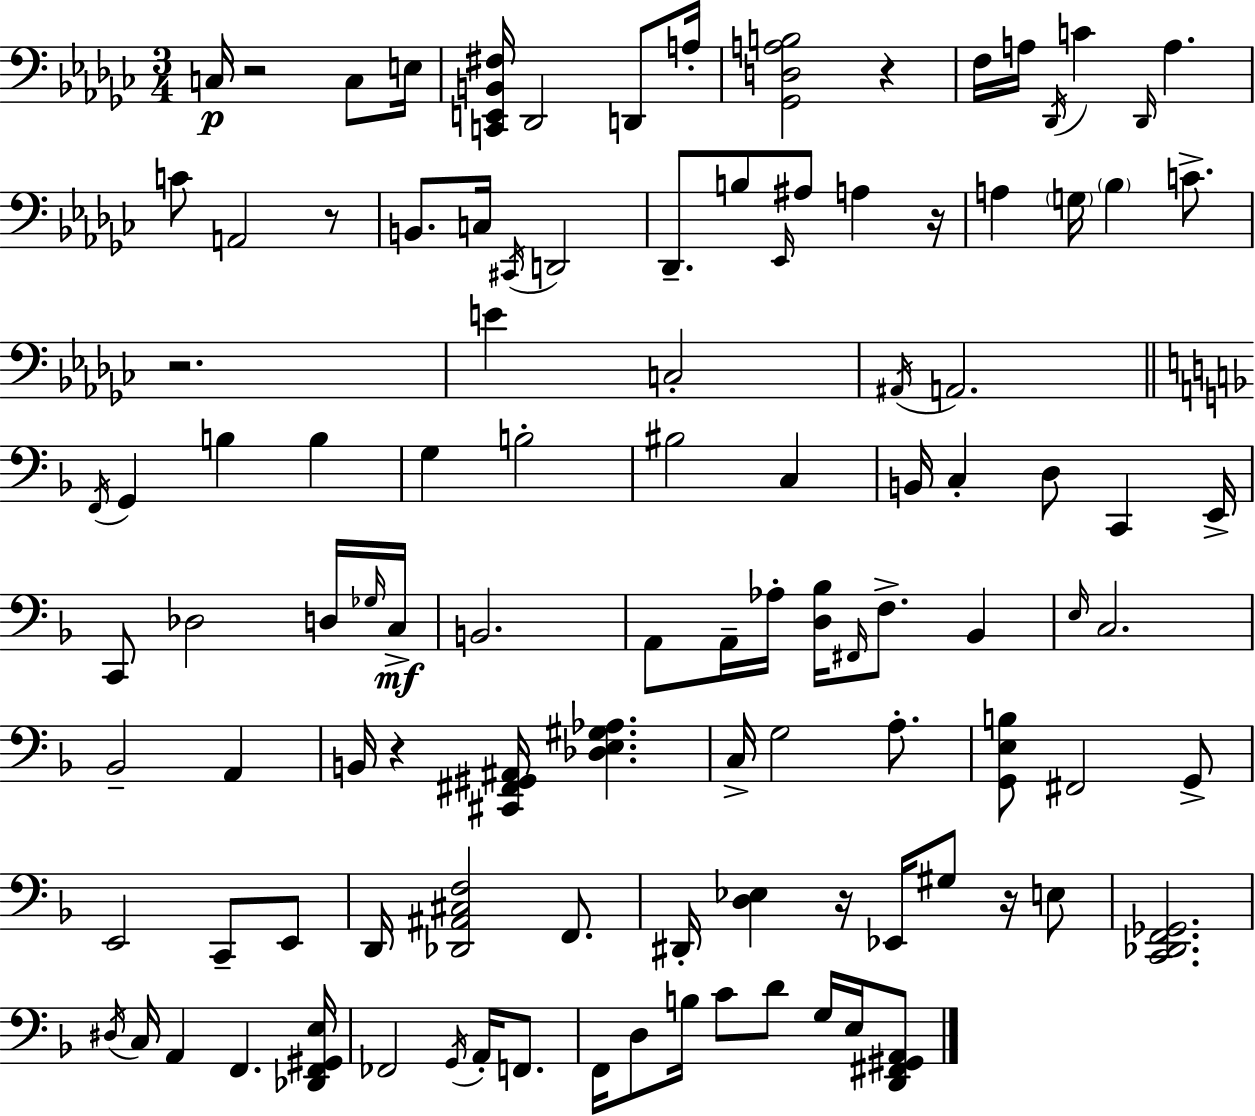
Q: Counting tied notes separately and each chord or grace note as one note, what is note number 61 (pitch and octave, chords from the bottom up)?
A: C3